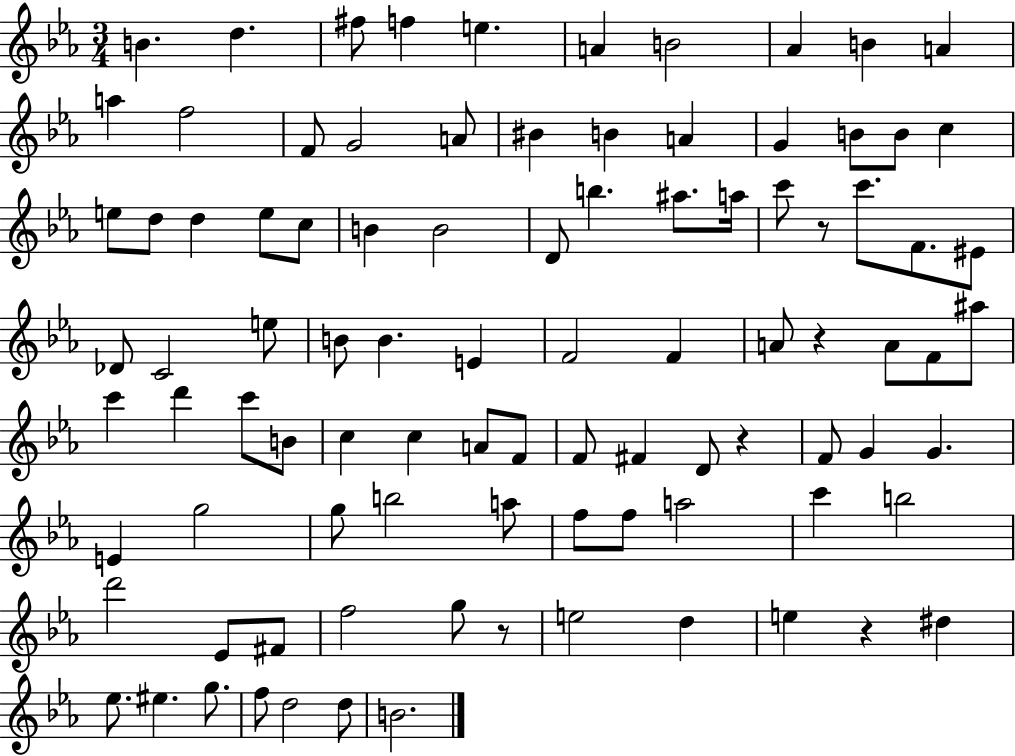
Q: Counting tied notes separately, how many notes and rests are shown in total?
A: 94